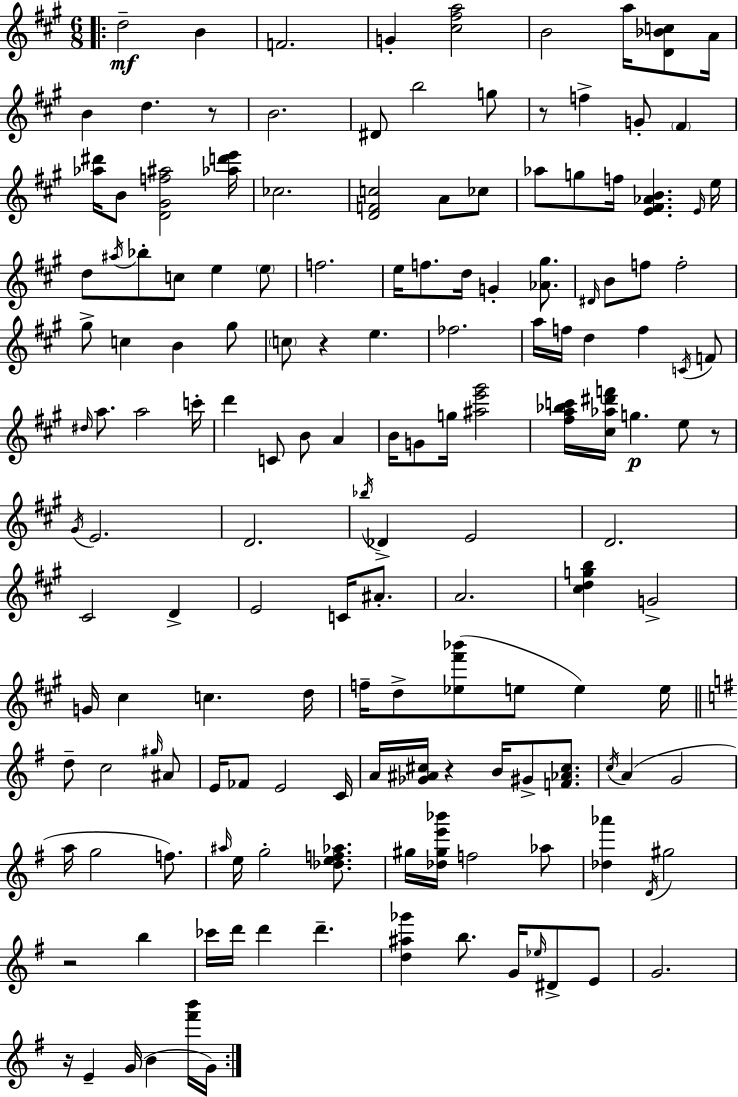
D5/h B4/q F4/h. G4/q [C#5,F#5,A5]/h B4/h A5/s [D4,Bb4,C5]/e A4/s B4/q D5/q. R/e B4/h. D#4/e B5/h G5/e R/e F5/q G4/e F#4/q [Ab5,D#6]/s B4/e [D4,G#4,F5,A#5]/h [Ab5,D6,E6]/s Cb5/h. [D4,F4,C5]/h A4/e Cb5/e Ab5/e G5/e F5/s [E4,F#4,Ab4,B4]/q. {E4/s} E5/s D5/e {A#5/s} Bb5/e C5/e E5/q E5/e F5/h. E5/s F5/e. D5/s G4/q [Ab4,G#5]/e. {D#4/s} B4/e F5/e F5/h G#5/e C5/q B4/q G#5/e C5/e R/q E5/q. Fb5/h. A5/s F5/s D5/q F5/q {C4/s} F4/e {D#5/s} A5/e. A5/h C6/s D6/q C4/e B4/e A4/q B4/s G4/e G5/s [A#5,E6,G#6]/h [F#5,A5,Bb5,C6]/s [C#5,Ab5,D#6,F6]/s G5/q. E5/e R/e {G#4/s} E4/h. D4/h. {Bb5/s} Db4/q E4/h D4/h. C#4/h D4/q E4/h C4/s A#4/e. A4/h. [C#5,D5,G5,B5]/q G4/h G4/s C#5/q C5/q. D5/s F5/s D5/e [Eb5,F#6,Bb6]/e E5/e E5/q E5/s D5/e C5/h {G#5/s} A#4/e E4/s Fb4/e E4/h C4/s A4/s [Gb4,A#4,C#5]/s R/q B4/s G#4/e [F4,Ab4,C#5]/e. {C5/s} A4/q G4/h A5/s G5/h F5/e. {A#5/s} E5/s G5/h [Db5,E5,F5,Ab5]/e. G#5/s [Db5,G#5,E6,Bb6]/s F5/h Ab5/e [Db5,Ab6]/q {D4/s} G#5/h R/h B5/q Cb6/s D6/s D6/q D6/q. [D5,A#5,Gb6]/q B5/e. G4/s {Eb5/s} D#4/e E4/e G4/h. R/s E4/q G4/s B4/q [F#6,B6]/s G4/s